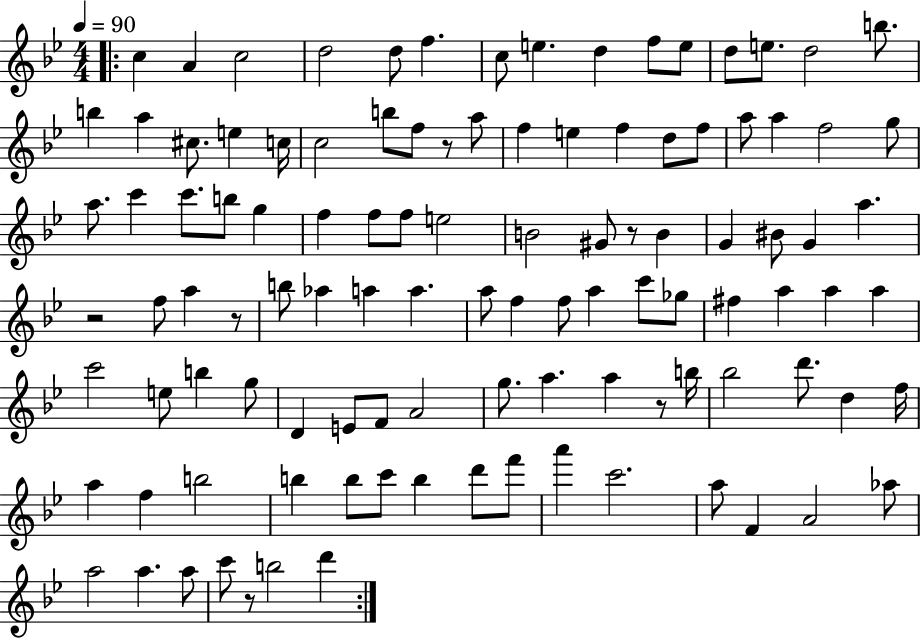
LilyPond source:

{
  \clef treble
  \numericTimeSignature
  \time 4/4
  \key bes \major
  \tempo 4 = 90
  \repeat volta 2 { \bar ".|:" c''4 a'4 c''2 | d''2 d''8 f''4. | c''8 e''4. d''4 f''8 e''8 | d''8 e''8. d''2 b''8. | \break b''4 a''4 cis''8. e''4 c''16 | c''2 b''8 f''8 r8 a''8 | f''4 e''4 f''4 d''8 f''8 | a''8 a''4 f''2 g''8 | \break a''8. c'''4 c'''8. b''8 g''4 | f''4 f''8 f''8 e''2 | b'2 gis'8 r8 b'4 | g'4 bis'8 g'4 a''4. | \break r2 f''8 a''4 r8 | b''8 aes''4 a''4 a''4. | a''8 f''4 f''8 a''4 c'''8 ges''8 | fis''4 a''4 a''4 a''4 | \break c'''2 e''8 b''4 g''8 | d'4 e'8 f'8 a'2 | g''8. a''4. a''4 r8 b''16 | bes''2 d'''8. d''4 f''16 | \break a''4 f''4 b''2 | b''4 b''8 c'''8 b''4 d'''8 f'''8 | a'''4 c'''2. | a''8 f'4 a'2 aes''8 | \break a''2 a''4. a''8 | c'''8 r8 b''2 d'''4 | }
}